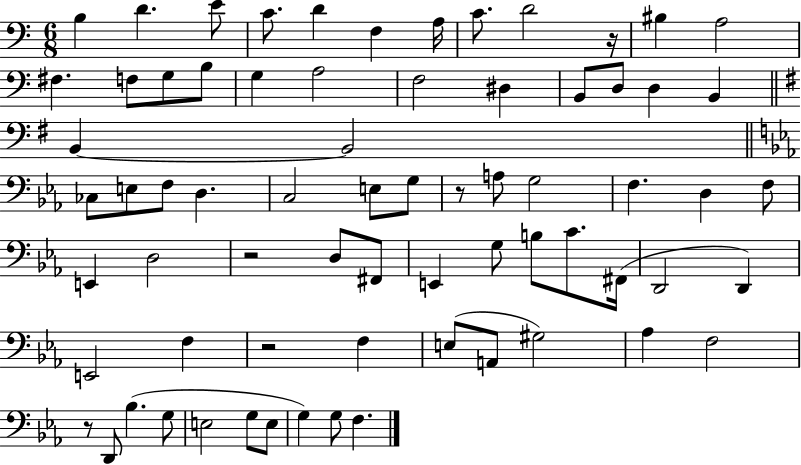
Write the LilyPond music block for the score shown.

{
  \clef bass
  \numericTimeSignature
  \time 6/8
  \key c \major
  b4 d'4. e'8 | c'8. d'4 f4 a16 | c'8. d'2 r16 | bis4 a2 | \break fis4. f8 g8 b8 | g4 a2 | f2 dis4 | b,8 d8 d4 b,4 | \break \bar "||" \break \key g \major b,4~ b,2 | \bar "||" \break \key ees \major ces8 e8 f8 d4. | c2 e8 g8 | r8 a8 g2 | f4. d4 f8 | \break e,4 d2 | r2 d8 fis,8 | e,4 g8 b8 c'8. fis,16( | d,2 d,4) | \break e,2 f4 | r2 f4 | e8( a,8 gis2) | aes4 f2 | \break r8 d,8 bes4.( g8 | e2 g8 e8 | g4) g8 f4. | \bar "|."
}